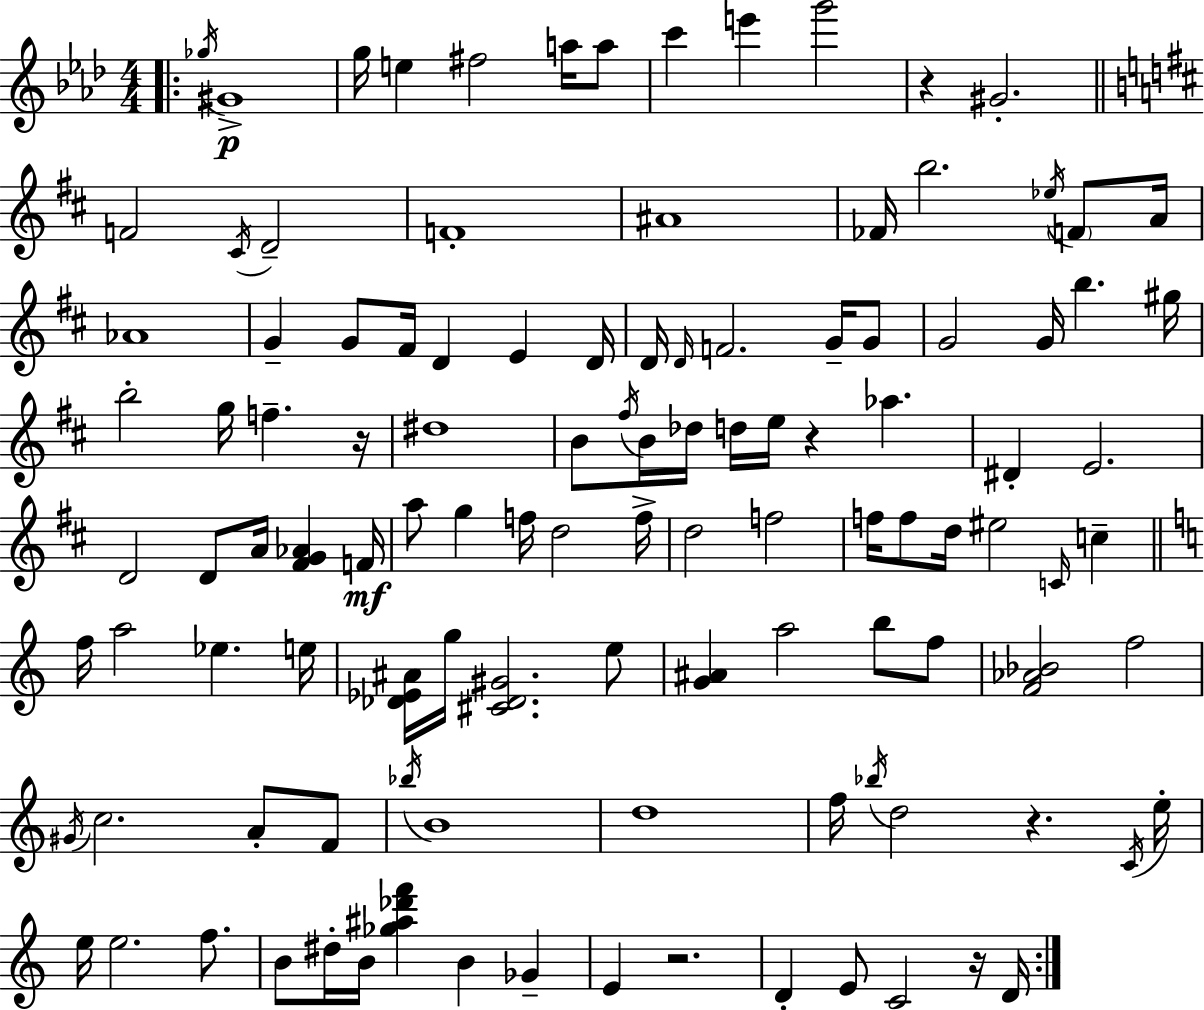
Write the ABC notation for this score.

X:1
T:
M:4/4
L:1/8
K:Fm
|: {/_g/2} !p!!accent!^G8 | g/2 =e2 ^f4 =a/2 =a | c'2 =e'2 g'4 | z2 .^G6 ||
K:Bm
=F4 {/C/2} !tenuto!D4 | .=F8 | ^A8 | _F/2 b6 {/_e/2} =F A/2 |
_A8 | !tenuto!G2 G F/2 D2 E2 D/2 | D/2 {D/2} =F6 !tenuto!G/2 G | G4 G/2 b3 ^g/2 |
.b4 g/2 !tenuto!=f3 z/2 | ^d8 | B {/f/2} B/2 _d/2 =d/2 e/2 z2 _a3 | .^D2 E6 |
D4 D A/2 [FG_A]2 !mf!=F/2 | a g2 =f/2 d4 !accent!=f/2 | d4 =f4 | =f/2 =f d/2 ^e4 {=C/2} !tenuto!=c2 ||
K:Am
f/2 a4 _e3 =e/2 | [_D_E^A]/2 g/2 [^C_D^G]6 =e | [G^A]2 =a4 b f | [F_A_B]4 f4 |
{/^G/2} c6 .A F | {/_b/2} =B8 | d8 | f/2 {/_b/2} d4 z3 {/C/2} .e/2 |
e/2 e6 f3/2 | B .^d/2 B/2 [_g^a_d'f']2 B2 !tenuto!_G2 | E2 z6 | .D2 E C4 z/2 D/2 :|